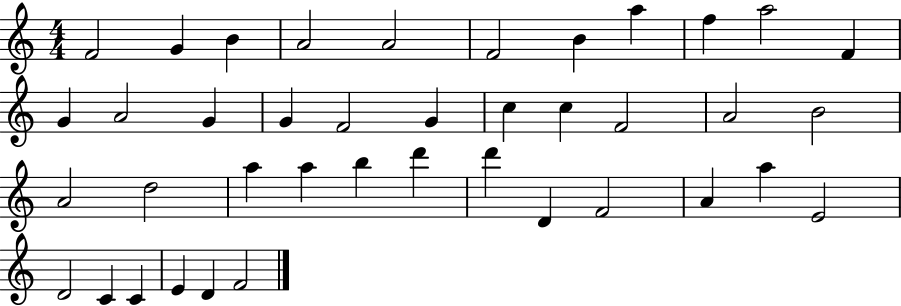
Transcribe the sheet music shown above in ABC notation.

X:1
T:
M:4/4
L:1/8
K:C
F4 G2 B2 | A4 A4 | F4 B2 a2 | f2 a4 F2 |
G2 A4 G2 | G2 F4 G2 | c2 c2 F4 | A4 B4 |
A4 d4 | a2 a2 b2 d'2 | d'2 D2 F4 | A2 a2 E4 |
D4 C2 C2 | E2 D2 F4 |]